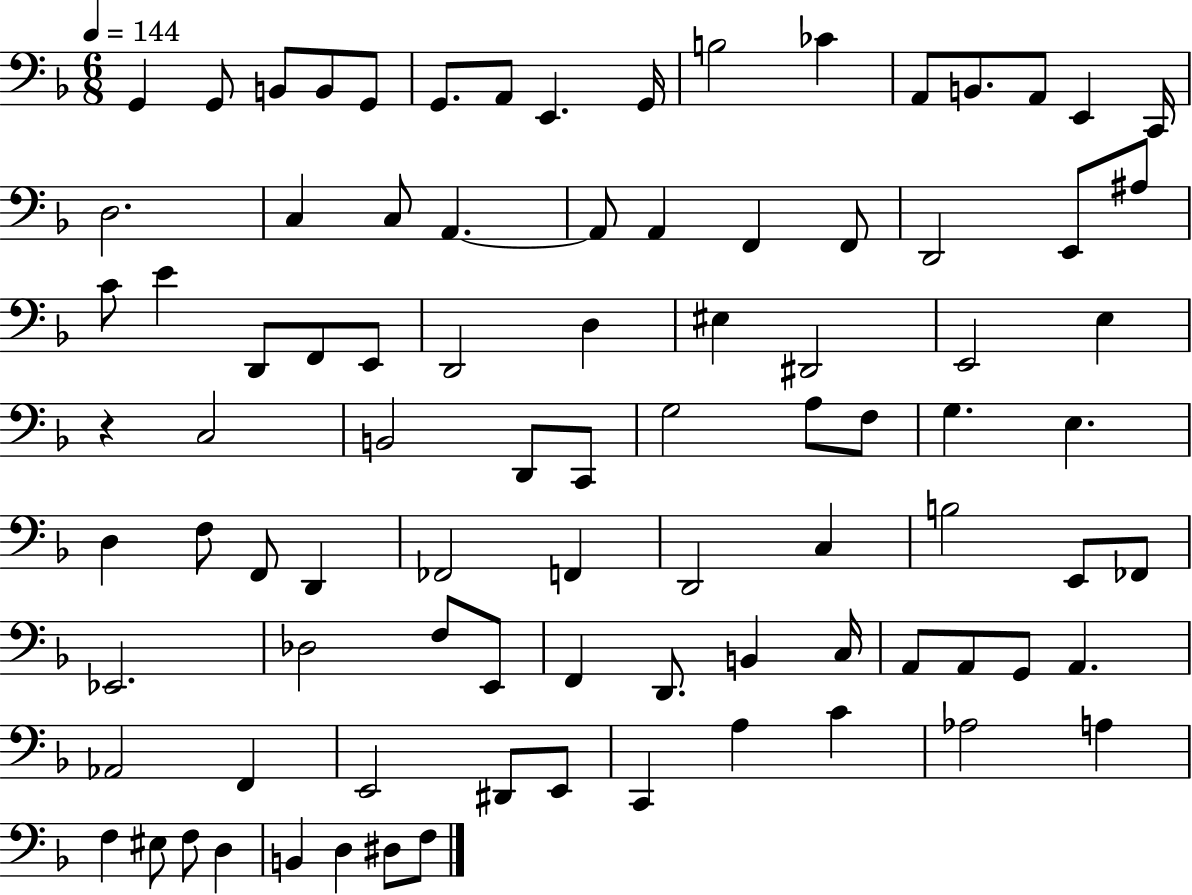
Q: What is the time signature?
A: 6/8